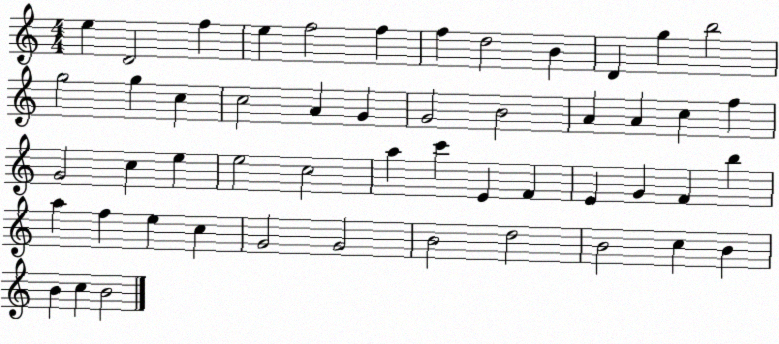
X:1
T:
M:4/4
L:1/8
K:C
e2 D4 f2 | e2 f4 f2 | f2 d4 B2 | D2 g2 b4 |
g4 g2 c2 | c4 A2 G2 | G4 B4 | A2 A2 c2 f2 |
G4 c2 e2 | e4 c4 | a2 c'2 E2 F2 | E2 G2 F2 b2 |
a2 f2 e2 c2 | G4 G4 | B4 d4 | B4 c2 B2 |
B2 c2 B4 |]